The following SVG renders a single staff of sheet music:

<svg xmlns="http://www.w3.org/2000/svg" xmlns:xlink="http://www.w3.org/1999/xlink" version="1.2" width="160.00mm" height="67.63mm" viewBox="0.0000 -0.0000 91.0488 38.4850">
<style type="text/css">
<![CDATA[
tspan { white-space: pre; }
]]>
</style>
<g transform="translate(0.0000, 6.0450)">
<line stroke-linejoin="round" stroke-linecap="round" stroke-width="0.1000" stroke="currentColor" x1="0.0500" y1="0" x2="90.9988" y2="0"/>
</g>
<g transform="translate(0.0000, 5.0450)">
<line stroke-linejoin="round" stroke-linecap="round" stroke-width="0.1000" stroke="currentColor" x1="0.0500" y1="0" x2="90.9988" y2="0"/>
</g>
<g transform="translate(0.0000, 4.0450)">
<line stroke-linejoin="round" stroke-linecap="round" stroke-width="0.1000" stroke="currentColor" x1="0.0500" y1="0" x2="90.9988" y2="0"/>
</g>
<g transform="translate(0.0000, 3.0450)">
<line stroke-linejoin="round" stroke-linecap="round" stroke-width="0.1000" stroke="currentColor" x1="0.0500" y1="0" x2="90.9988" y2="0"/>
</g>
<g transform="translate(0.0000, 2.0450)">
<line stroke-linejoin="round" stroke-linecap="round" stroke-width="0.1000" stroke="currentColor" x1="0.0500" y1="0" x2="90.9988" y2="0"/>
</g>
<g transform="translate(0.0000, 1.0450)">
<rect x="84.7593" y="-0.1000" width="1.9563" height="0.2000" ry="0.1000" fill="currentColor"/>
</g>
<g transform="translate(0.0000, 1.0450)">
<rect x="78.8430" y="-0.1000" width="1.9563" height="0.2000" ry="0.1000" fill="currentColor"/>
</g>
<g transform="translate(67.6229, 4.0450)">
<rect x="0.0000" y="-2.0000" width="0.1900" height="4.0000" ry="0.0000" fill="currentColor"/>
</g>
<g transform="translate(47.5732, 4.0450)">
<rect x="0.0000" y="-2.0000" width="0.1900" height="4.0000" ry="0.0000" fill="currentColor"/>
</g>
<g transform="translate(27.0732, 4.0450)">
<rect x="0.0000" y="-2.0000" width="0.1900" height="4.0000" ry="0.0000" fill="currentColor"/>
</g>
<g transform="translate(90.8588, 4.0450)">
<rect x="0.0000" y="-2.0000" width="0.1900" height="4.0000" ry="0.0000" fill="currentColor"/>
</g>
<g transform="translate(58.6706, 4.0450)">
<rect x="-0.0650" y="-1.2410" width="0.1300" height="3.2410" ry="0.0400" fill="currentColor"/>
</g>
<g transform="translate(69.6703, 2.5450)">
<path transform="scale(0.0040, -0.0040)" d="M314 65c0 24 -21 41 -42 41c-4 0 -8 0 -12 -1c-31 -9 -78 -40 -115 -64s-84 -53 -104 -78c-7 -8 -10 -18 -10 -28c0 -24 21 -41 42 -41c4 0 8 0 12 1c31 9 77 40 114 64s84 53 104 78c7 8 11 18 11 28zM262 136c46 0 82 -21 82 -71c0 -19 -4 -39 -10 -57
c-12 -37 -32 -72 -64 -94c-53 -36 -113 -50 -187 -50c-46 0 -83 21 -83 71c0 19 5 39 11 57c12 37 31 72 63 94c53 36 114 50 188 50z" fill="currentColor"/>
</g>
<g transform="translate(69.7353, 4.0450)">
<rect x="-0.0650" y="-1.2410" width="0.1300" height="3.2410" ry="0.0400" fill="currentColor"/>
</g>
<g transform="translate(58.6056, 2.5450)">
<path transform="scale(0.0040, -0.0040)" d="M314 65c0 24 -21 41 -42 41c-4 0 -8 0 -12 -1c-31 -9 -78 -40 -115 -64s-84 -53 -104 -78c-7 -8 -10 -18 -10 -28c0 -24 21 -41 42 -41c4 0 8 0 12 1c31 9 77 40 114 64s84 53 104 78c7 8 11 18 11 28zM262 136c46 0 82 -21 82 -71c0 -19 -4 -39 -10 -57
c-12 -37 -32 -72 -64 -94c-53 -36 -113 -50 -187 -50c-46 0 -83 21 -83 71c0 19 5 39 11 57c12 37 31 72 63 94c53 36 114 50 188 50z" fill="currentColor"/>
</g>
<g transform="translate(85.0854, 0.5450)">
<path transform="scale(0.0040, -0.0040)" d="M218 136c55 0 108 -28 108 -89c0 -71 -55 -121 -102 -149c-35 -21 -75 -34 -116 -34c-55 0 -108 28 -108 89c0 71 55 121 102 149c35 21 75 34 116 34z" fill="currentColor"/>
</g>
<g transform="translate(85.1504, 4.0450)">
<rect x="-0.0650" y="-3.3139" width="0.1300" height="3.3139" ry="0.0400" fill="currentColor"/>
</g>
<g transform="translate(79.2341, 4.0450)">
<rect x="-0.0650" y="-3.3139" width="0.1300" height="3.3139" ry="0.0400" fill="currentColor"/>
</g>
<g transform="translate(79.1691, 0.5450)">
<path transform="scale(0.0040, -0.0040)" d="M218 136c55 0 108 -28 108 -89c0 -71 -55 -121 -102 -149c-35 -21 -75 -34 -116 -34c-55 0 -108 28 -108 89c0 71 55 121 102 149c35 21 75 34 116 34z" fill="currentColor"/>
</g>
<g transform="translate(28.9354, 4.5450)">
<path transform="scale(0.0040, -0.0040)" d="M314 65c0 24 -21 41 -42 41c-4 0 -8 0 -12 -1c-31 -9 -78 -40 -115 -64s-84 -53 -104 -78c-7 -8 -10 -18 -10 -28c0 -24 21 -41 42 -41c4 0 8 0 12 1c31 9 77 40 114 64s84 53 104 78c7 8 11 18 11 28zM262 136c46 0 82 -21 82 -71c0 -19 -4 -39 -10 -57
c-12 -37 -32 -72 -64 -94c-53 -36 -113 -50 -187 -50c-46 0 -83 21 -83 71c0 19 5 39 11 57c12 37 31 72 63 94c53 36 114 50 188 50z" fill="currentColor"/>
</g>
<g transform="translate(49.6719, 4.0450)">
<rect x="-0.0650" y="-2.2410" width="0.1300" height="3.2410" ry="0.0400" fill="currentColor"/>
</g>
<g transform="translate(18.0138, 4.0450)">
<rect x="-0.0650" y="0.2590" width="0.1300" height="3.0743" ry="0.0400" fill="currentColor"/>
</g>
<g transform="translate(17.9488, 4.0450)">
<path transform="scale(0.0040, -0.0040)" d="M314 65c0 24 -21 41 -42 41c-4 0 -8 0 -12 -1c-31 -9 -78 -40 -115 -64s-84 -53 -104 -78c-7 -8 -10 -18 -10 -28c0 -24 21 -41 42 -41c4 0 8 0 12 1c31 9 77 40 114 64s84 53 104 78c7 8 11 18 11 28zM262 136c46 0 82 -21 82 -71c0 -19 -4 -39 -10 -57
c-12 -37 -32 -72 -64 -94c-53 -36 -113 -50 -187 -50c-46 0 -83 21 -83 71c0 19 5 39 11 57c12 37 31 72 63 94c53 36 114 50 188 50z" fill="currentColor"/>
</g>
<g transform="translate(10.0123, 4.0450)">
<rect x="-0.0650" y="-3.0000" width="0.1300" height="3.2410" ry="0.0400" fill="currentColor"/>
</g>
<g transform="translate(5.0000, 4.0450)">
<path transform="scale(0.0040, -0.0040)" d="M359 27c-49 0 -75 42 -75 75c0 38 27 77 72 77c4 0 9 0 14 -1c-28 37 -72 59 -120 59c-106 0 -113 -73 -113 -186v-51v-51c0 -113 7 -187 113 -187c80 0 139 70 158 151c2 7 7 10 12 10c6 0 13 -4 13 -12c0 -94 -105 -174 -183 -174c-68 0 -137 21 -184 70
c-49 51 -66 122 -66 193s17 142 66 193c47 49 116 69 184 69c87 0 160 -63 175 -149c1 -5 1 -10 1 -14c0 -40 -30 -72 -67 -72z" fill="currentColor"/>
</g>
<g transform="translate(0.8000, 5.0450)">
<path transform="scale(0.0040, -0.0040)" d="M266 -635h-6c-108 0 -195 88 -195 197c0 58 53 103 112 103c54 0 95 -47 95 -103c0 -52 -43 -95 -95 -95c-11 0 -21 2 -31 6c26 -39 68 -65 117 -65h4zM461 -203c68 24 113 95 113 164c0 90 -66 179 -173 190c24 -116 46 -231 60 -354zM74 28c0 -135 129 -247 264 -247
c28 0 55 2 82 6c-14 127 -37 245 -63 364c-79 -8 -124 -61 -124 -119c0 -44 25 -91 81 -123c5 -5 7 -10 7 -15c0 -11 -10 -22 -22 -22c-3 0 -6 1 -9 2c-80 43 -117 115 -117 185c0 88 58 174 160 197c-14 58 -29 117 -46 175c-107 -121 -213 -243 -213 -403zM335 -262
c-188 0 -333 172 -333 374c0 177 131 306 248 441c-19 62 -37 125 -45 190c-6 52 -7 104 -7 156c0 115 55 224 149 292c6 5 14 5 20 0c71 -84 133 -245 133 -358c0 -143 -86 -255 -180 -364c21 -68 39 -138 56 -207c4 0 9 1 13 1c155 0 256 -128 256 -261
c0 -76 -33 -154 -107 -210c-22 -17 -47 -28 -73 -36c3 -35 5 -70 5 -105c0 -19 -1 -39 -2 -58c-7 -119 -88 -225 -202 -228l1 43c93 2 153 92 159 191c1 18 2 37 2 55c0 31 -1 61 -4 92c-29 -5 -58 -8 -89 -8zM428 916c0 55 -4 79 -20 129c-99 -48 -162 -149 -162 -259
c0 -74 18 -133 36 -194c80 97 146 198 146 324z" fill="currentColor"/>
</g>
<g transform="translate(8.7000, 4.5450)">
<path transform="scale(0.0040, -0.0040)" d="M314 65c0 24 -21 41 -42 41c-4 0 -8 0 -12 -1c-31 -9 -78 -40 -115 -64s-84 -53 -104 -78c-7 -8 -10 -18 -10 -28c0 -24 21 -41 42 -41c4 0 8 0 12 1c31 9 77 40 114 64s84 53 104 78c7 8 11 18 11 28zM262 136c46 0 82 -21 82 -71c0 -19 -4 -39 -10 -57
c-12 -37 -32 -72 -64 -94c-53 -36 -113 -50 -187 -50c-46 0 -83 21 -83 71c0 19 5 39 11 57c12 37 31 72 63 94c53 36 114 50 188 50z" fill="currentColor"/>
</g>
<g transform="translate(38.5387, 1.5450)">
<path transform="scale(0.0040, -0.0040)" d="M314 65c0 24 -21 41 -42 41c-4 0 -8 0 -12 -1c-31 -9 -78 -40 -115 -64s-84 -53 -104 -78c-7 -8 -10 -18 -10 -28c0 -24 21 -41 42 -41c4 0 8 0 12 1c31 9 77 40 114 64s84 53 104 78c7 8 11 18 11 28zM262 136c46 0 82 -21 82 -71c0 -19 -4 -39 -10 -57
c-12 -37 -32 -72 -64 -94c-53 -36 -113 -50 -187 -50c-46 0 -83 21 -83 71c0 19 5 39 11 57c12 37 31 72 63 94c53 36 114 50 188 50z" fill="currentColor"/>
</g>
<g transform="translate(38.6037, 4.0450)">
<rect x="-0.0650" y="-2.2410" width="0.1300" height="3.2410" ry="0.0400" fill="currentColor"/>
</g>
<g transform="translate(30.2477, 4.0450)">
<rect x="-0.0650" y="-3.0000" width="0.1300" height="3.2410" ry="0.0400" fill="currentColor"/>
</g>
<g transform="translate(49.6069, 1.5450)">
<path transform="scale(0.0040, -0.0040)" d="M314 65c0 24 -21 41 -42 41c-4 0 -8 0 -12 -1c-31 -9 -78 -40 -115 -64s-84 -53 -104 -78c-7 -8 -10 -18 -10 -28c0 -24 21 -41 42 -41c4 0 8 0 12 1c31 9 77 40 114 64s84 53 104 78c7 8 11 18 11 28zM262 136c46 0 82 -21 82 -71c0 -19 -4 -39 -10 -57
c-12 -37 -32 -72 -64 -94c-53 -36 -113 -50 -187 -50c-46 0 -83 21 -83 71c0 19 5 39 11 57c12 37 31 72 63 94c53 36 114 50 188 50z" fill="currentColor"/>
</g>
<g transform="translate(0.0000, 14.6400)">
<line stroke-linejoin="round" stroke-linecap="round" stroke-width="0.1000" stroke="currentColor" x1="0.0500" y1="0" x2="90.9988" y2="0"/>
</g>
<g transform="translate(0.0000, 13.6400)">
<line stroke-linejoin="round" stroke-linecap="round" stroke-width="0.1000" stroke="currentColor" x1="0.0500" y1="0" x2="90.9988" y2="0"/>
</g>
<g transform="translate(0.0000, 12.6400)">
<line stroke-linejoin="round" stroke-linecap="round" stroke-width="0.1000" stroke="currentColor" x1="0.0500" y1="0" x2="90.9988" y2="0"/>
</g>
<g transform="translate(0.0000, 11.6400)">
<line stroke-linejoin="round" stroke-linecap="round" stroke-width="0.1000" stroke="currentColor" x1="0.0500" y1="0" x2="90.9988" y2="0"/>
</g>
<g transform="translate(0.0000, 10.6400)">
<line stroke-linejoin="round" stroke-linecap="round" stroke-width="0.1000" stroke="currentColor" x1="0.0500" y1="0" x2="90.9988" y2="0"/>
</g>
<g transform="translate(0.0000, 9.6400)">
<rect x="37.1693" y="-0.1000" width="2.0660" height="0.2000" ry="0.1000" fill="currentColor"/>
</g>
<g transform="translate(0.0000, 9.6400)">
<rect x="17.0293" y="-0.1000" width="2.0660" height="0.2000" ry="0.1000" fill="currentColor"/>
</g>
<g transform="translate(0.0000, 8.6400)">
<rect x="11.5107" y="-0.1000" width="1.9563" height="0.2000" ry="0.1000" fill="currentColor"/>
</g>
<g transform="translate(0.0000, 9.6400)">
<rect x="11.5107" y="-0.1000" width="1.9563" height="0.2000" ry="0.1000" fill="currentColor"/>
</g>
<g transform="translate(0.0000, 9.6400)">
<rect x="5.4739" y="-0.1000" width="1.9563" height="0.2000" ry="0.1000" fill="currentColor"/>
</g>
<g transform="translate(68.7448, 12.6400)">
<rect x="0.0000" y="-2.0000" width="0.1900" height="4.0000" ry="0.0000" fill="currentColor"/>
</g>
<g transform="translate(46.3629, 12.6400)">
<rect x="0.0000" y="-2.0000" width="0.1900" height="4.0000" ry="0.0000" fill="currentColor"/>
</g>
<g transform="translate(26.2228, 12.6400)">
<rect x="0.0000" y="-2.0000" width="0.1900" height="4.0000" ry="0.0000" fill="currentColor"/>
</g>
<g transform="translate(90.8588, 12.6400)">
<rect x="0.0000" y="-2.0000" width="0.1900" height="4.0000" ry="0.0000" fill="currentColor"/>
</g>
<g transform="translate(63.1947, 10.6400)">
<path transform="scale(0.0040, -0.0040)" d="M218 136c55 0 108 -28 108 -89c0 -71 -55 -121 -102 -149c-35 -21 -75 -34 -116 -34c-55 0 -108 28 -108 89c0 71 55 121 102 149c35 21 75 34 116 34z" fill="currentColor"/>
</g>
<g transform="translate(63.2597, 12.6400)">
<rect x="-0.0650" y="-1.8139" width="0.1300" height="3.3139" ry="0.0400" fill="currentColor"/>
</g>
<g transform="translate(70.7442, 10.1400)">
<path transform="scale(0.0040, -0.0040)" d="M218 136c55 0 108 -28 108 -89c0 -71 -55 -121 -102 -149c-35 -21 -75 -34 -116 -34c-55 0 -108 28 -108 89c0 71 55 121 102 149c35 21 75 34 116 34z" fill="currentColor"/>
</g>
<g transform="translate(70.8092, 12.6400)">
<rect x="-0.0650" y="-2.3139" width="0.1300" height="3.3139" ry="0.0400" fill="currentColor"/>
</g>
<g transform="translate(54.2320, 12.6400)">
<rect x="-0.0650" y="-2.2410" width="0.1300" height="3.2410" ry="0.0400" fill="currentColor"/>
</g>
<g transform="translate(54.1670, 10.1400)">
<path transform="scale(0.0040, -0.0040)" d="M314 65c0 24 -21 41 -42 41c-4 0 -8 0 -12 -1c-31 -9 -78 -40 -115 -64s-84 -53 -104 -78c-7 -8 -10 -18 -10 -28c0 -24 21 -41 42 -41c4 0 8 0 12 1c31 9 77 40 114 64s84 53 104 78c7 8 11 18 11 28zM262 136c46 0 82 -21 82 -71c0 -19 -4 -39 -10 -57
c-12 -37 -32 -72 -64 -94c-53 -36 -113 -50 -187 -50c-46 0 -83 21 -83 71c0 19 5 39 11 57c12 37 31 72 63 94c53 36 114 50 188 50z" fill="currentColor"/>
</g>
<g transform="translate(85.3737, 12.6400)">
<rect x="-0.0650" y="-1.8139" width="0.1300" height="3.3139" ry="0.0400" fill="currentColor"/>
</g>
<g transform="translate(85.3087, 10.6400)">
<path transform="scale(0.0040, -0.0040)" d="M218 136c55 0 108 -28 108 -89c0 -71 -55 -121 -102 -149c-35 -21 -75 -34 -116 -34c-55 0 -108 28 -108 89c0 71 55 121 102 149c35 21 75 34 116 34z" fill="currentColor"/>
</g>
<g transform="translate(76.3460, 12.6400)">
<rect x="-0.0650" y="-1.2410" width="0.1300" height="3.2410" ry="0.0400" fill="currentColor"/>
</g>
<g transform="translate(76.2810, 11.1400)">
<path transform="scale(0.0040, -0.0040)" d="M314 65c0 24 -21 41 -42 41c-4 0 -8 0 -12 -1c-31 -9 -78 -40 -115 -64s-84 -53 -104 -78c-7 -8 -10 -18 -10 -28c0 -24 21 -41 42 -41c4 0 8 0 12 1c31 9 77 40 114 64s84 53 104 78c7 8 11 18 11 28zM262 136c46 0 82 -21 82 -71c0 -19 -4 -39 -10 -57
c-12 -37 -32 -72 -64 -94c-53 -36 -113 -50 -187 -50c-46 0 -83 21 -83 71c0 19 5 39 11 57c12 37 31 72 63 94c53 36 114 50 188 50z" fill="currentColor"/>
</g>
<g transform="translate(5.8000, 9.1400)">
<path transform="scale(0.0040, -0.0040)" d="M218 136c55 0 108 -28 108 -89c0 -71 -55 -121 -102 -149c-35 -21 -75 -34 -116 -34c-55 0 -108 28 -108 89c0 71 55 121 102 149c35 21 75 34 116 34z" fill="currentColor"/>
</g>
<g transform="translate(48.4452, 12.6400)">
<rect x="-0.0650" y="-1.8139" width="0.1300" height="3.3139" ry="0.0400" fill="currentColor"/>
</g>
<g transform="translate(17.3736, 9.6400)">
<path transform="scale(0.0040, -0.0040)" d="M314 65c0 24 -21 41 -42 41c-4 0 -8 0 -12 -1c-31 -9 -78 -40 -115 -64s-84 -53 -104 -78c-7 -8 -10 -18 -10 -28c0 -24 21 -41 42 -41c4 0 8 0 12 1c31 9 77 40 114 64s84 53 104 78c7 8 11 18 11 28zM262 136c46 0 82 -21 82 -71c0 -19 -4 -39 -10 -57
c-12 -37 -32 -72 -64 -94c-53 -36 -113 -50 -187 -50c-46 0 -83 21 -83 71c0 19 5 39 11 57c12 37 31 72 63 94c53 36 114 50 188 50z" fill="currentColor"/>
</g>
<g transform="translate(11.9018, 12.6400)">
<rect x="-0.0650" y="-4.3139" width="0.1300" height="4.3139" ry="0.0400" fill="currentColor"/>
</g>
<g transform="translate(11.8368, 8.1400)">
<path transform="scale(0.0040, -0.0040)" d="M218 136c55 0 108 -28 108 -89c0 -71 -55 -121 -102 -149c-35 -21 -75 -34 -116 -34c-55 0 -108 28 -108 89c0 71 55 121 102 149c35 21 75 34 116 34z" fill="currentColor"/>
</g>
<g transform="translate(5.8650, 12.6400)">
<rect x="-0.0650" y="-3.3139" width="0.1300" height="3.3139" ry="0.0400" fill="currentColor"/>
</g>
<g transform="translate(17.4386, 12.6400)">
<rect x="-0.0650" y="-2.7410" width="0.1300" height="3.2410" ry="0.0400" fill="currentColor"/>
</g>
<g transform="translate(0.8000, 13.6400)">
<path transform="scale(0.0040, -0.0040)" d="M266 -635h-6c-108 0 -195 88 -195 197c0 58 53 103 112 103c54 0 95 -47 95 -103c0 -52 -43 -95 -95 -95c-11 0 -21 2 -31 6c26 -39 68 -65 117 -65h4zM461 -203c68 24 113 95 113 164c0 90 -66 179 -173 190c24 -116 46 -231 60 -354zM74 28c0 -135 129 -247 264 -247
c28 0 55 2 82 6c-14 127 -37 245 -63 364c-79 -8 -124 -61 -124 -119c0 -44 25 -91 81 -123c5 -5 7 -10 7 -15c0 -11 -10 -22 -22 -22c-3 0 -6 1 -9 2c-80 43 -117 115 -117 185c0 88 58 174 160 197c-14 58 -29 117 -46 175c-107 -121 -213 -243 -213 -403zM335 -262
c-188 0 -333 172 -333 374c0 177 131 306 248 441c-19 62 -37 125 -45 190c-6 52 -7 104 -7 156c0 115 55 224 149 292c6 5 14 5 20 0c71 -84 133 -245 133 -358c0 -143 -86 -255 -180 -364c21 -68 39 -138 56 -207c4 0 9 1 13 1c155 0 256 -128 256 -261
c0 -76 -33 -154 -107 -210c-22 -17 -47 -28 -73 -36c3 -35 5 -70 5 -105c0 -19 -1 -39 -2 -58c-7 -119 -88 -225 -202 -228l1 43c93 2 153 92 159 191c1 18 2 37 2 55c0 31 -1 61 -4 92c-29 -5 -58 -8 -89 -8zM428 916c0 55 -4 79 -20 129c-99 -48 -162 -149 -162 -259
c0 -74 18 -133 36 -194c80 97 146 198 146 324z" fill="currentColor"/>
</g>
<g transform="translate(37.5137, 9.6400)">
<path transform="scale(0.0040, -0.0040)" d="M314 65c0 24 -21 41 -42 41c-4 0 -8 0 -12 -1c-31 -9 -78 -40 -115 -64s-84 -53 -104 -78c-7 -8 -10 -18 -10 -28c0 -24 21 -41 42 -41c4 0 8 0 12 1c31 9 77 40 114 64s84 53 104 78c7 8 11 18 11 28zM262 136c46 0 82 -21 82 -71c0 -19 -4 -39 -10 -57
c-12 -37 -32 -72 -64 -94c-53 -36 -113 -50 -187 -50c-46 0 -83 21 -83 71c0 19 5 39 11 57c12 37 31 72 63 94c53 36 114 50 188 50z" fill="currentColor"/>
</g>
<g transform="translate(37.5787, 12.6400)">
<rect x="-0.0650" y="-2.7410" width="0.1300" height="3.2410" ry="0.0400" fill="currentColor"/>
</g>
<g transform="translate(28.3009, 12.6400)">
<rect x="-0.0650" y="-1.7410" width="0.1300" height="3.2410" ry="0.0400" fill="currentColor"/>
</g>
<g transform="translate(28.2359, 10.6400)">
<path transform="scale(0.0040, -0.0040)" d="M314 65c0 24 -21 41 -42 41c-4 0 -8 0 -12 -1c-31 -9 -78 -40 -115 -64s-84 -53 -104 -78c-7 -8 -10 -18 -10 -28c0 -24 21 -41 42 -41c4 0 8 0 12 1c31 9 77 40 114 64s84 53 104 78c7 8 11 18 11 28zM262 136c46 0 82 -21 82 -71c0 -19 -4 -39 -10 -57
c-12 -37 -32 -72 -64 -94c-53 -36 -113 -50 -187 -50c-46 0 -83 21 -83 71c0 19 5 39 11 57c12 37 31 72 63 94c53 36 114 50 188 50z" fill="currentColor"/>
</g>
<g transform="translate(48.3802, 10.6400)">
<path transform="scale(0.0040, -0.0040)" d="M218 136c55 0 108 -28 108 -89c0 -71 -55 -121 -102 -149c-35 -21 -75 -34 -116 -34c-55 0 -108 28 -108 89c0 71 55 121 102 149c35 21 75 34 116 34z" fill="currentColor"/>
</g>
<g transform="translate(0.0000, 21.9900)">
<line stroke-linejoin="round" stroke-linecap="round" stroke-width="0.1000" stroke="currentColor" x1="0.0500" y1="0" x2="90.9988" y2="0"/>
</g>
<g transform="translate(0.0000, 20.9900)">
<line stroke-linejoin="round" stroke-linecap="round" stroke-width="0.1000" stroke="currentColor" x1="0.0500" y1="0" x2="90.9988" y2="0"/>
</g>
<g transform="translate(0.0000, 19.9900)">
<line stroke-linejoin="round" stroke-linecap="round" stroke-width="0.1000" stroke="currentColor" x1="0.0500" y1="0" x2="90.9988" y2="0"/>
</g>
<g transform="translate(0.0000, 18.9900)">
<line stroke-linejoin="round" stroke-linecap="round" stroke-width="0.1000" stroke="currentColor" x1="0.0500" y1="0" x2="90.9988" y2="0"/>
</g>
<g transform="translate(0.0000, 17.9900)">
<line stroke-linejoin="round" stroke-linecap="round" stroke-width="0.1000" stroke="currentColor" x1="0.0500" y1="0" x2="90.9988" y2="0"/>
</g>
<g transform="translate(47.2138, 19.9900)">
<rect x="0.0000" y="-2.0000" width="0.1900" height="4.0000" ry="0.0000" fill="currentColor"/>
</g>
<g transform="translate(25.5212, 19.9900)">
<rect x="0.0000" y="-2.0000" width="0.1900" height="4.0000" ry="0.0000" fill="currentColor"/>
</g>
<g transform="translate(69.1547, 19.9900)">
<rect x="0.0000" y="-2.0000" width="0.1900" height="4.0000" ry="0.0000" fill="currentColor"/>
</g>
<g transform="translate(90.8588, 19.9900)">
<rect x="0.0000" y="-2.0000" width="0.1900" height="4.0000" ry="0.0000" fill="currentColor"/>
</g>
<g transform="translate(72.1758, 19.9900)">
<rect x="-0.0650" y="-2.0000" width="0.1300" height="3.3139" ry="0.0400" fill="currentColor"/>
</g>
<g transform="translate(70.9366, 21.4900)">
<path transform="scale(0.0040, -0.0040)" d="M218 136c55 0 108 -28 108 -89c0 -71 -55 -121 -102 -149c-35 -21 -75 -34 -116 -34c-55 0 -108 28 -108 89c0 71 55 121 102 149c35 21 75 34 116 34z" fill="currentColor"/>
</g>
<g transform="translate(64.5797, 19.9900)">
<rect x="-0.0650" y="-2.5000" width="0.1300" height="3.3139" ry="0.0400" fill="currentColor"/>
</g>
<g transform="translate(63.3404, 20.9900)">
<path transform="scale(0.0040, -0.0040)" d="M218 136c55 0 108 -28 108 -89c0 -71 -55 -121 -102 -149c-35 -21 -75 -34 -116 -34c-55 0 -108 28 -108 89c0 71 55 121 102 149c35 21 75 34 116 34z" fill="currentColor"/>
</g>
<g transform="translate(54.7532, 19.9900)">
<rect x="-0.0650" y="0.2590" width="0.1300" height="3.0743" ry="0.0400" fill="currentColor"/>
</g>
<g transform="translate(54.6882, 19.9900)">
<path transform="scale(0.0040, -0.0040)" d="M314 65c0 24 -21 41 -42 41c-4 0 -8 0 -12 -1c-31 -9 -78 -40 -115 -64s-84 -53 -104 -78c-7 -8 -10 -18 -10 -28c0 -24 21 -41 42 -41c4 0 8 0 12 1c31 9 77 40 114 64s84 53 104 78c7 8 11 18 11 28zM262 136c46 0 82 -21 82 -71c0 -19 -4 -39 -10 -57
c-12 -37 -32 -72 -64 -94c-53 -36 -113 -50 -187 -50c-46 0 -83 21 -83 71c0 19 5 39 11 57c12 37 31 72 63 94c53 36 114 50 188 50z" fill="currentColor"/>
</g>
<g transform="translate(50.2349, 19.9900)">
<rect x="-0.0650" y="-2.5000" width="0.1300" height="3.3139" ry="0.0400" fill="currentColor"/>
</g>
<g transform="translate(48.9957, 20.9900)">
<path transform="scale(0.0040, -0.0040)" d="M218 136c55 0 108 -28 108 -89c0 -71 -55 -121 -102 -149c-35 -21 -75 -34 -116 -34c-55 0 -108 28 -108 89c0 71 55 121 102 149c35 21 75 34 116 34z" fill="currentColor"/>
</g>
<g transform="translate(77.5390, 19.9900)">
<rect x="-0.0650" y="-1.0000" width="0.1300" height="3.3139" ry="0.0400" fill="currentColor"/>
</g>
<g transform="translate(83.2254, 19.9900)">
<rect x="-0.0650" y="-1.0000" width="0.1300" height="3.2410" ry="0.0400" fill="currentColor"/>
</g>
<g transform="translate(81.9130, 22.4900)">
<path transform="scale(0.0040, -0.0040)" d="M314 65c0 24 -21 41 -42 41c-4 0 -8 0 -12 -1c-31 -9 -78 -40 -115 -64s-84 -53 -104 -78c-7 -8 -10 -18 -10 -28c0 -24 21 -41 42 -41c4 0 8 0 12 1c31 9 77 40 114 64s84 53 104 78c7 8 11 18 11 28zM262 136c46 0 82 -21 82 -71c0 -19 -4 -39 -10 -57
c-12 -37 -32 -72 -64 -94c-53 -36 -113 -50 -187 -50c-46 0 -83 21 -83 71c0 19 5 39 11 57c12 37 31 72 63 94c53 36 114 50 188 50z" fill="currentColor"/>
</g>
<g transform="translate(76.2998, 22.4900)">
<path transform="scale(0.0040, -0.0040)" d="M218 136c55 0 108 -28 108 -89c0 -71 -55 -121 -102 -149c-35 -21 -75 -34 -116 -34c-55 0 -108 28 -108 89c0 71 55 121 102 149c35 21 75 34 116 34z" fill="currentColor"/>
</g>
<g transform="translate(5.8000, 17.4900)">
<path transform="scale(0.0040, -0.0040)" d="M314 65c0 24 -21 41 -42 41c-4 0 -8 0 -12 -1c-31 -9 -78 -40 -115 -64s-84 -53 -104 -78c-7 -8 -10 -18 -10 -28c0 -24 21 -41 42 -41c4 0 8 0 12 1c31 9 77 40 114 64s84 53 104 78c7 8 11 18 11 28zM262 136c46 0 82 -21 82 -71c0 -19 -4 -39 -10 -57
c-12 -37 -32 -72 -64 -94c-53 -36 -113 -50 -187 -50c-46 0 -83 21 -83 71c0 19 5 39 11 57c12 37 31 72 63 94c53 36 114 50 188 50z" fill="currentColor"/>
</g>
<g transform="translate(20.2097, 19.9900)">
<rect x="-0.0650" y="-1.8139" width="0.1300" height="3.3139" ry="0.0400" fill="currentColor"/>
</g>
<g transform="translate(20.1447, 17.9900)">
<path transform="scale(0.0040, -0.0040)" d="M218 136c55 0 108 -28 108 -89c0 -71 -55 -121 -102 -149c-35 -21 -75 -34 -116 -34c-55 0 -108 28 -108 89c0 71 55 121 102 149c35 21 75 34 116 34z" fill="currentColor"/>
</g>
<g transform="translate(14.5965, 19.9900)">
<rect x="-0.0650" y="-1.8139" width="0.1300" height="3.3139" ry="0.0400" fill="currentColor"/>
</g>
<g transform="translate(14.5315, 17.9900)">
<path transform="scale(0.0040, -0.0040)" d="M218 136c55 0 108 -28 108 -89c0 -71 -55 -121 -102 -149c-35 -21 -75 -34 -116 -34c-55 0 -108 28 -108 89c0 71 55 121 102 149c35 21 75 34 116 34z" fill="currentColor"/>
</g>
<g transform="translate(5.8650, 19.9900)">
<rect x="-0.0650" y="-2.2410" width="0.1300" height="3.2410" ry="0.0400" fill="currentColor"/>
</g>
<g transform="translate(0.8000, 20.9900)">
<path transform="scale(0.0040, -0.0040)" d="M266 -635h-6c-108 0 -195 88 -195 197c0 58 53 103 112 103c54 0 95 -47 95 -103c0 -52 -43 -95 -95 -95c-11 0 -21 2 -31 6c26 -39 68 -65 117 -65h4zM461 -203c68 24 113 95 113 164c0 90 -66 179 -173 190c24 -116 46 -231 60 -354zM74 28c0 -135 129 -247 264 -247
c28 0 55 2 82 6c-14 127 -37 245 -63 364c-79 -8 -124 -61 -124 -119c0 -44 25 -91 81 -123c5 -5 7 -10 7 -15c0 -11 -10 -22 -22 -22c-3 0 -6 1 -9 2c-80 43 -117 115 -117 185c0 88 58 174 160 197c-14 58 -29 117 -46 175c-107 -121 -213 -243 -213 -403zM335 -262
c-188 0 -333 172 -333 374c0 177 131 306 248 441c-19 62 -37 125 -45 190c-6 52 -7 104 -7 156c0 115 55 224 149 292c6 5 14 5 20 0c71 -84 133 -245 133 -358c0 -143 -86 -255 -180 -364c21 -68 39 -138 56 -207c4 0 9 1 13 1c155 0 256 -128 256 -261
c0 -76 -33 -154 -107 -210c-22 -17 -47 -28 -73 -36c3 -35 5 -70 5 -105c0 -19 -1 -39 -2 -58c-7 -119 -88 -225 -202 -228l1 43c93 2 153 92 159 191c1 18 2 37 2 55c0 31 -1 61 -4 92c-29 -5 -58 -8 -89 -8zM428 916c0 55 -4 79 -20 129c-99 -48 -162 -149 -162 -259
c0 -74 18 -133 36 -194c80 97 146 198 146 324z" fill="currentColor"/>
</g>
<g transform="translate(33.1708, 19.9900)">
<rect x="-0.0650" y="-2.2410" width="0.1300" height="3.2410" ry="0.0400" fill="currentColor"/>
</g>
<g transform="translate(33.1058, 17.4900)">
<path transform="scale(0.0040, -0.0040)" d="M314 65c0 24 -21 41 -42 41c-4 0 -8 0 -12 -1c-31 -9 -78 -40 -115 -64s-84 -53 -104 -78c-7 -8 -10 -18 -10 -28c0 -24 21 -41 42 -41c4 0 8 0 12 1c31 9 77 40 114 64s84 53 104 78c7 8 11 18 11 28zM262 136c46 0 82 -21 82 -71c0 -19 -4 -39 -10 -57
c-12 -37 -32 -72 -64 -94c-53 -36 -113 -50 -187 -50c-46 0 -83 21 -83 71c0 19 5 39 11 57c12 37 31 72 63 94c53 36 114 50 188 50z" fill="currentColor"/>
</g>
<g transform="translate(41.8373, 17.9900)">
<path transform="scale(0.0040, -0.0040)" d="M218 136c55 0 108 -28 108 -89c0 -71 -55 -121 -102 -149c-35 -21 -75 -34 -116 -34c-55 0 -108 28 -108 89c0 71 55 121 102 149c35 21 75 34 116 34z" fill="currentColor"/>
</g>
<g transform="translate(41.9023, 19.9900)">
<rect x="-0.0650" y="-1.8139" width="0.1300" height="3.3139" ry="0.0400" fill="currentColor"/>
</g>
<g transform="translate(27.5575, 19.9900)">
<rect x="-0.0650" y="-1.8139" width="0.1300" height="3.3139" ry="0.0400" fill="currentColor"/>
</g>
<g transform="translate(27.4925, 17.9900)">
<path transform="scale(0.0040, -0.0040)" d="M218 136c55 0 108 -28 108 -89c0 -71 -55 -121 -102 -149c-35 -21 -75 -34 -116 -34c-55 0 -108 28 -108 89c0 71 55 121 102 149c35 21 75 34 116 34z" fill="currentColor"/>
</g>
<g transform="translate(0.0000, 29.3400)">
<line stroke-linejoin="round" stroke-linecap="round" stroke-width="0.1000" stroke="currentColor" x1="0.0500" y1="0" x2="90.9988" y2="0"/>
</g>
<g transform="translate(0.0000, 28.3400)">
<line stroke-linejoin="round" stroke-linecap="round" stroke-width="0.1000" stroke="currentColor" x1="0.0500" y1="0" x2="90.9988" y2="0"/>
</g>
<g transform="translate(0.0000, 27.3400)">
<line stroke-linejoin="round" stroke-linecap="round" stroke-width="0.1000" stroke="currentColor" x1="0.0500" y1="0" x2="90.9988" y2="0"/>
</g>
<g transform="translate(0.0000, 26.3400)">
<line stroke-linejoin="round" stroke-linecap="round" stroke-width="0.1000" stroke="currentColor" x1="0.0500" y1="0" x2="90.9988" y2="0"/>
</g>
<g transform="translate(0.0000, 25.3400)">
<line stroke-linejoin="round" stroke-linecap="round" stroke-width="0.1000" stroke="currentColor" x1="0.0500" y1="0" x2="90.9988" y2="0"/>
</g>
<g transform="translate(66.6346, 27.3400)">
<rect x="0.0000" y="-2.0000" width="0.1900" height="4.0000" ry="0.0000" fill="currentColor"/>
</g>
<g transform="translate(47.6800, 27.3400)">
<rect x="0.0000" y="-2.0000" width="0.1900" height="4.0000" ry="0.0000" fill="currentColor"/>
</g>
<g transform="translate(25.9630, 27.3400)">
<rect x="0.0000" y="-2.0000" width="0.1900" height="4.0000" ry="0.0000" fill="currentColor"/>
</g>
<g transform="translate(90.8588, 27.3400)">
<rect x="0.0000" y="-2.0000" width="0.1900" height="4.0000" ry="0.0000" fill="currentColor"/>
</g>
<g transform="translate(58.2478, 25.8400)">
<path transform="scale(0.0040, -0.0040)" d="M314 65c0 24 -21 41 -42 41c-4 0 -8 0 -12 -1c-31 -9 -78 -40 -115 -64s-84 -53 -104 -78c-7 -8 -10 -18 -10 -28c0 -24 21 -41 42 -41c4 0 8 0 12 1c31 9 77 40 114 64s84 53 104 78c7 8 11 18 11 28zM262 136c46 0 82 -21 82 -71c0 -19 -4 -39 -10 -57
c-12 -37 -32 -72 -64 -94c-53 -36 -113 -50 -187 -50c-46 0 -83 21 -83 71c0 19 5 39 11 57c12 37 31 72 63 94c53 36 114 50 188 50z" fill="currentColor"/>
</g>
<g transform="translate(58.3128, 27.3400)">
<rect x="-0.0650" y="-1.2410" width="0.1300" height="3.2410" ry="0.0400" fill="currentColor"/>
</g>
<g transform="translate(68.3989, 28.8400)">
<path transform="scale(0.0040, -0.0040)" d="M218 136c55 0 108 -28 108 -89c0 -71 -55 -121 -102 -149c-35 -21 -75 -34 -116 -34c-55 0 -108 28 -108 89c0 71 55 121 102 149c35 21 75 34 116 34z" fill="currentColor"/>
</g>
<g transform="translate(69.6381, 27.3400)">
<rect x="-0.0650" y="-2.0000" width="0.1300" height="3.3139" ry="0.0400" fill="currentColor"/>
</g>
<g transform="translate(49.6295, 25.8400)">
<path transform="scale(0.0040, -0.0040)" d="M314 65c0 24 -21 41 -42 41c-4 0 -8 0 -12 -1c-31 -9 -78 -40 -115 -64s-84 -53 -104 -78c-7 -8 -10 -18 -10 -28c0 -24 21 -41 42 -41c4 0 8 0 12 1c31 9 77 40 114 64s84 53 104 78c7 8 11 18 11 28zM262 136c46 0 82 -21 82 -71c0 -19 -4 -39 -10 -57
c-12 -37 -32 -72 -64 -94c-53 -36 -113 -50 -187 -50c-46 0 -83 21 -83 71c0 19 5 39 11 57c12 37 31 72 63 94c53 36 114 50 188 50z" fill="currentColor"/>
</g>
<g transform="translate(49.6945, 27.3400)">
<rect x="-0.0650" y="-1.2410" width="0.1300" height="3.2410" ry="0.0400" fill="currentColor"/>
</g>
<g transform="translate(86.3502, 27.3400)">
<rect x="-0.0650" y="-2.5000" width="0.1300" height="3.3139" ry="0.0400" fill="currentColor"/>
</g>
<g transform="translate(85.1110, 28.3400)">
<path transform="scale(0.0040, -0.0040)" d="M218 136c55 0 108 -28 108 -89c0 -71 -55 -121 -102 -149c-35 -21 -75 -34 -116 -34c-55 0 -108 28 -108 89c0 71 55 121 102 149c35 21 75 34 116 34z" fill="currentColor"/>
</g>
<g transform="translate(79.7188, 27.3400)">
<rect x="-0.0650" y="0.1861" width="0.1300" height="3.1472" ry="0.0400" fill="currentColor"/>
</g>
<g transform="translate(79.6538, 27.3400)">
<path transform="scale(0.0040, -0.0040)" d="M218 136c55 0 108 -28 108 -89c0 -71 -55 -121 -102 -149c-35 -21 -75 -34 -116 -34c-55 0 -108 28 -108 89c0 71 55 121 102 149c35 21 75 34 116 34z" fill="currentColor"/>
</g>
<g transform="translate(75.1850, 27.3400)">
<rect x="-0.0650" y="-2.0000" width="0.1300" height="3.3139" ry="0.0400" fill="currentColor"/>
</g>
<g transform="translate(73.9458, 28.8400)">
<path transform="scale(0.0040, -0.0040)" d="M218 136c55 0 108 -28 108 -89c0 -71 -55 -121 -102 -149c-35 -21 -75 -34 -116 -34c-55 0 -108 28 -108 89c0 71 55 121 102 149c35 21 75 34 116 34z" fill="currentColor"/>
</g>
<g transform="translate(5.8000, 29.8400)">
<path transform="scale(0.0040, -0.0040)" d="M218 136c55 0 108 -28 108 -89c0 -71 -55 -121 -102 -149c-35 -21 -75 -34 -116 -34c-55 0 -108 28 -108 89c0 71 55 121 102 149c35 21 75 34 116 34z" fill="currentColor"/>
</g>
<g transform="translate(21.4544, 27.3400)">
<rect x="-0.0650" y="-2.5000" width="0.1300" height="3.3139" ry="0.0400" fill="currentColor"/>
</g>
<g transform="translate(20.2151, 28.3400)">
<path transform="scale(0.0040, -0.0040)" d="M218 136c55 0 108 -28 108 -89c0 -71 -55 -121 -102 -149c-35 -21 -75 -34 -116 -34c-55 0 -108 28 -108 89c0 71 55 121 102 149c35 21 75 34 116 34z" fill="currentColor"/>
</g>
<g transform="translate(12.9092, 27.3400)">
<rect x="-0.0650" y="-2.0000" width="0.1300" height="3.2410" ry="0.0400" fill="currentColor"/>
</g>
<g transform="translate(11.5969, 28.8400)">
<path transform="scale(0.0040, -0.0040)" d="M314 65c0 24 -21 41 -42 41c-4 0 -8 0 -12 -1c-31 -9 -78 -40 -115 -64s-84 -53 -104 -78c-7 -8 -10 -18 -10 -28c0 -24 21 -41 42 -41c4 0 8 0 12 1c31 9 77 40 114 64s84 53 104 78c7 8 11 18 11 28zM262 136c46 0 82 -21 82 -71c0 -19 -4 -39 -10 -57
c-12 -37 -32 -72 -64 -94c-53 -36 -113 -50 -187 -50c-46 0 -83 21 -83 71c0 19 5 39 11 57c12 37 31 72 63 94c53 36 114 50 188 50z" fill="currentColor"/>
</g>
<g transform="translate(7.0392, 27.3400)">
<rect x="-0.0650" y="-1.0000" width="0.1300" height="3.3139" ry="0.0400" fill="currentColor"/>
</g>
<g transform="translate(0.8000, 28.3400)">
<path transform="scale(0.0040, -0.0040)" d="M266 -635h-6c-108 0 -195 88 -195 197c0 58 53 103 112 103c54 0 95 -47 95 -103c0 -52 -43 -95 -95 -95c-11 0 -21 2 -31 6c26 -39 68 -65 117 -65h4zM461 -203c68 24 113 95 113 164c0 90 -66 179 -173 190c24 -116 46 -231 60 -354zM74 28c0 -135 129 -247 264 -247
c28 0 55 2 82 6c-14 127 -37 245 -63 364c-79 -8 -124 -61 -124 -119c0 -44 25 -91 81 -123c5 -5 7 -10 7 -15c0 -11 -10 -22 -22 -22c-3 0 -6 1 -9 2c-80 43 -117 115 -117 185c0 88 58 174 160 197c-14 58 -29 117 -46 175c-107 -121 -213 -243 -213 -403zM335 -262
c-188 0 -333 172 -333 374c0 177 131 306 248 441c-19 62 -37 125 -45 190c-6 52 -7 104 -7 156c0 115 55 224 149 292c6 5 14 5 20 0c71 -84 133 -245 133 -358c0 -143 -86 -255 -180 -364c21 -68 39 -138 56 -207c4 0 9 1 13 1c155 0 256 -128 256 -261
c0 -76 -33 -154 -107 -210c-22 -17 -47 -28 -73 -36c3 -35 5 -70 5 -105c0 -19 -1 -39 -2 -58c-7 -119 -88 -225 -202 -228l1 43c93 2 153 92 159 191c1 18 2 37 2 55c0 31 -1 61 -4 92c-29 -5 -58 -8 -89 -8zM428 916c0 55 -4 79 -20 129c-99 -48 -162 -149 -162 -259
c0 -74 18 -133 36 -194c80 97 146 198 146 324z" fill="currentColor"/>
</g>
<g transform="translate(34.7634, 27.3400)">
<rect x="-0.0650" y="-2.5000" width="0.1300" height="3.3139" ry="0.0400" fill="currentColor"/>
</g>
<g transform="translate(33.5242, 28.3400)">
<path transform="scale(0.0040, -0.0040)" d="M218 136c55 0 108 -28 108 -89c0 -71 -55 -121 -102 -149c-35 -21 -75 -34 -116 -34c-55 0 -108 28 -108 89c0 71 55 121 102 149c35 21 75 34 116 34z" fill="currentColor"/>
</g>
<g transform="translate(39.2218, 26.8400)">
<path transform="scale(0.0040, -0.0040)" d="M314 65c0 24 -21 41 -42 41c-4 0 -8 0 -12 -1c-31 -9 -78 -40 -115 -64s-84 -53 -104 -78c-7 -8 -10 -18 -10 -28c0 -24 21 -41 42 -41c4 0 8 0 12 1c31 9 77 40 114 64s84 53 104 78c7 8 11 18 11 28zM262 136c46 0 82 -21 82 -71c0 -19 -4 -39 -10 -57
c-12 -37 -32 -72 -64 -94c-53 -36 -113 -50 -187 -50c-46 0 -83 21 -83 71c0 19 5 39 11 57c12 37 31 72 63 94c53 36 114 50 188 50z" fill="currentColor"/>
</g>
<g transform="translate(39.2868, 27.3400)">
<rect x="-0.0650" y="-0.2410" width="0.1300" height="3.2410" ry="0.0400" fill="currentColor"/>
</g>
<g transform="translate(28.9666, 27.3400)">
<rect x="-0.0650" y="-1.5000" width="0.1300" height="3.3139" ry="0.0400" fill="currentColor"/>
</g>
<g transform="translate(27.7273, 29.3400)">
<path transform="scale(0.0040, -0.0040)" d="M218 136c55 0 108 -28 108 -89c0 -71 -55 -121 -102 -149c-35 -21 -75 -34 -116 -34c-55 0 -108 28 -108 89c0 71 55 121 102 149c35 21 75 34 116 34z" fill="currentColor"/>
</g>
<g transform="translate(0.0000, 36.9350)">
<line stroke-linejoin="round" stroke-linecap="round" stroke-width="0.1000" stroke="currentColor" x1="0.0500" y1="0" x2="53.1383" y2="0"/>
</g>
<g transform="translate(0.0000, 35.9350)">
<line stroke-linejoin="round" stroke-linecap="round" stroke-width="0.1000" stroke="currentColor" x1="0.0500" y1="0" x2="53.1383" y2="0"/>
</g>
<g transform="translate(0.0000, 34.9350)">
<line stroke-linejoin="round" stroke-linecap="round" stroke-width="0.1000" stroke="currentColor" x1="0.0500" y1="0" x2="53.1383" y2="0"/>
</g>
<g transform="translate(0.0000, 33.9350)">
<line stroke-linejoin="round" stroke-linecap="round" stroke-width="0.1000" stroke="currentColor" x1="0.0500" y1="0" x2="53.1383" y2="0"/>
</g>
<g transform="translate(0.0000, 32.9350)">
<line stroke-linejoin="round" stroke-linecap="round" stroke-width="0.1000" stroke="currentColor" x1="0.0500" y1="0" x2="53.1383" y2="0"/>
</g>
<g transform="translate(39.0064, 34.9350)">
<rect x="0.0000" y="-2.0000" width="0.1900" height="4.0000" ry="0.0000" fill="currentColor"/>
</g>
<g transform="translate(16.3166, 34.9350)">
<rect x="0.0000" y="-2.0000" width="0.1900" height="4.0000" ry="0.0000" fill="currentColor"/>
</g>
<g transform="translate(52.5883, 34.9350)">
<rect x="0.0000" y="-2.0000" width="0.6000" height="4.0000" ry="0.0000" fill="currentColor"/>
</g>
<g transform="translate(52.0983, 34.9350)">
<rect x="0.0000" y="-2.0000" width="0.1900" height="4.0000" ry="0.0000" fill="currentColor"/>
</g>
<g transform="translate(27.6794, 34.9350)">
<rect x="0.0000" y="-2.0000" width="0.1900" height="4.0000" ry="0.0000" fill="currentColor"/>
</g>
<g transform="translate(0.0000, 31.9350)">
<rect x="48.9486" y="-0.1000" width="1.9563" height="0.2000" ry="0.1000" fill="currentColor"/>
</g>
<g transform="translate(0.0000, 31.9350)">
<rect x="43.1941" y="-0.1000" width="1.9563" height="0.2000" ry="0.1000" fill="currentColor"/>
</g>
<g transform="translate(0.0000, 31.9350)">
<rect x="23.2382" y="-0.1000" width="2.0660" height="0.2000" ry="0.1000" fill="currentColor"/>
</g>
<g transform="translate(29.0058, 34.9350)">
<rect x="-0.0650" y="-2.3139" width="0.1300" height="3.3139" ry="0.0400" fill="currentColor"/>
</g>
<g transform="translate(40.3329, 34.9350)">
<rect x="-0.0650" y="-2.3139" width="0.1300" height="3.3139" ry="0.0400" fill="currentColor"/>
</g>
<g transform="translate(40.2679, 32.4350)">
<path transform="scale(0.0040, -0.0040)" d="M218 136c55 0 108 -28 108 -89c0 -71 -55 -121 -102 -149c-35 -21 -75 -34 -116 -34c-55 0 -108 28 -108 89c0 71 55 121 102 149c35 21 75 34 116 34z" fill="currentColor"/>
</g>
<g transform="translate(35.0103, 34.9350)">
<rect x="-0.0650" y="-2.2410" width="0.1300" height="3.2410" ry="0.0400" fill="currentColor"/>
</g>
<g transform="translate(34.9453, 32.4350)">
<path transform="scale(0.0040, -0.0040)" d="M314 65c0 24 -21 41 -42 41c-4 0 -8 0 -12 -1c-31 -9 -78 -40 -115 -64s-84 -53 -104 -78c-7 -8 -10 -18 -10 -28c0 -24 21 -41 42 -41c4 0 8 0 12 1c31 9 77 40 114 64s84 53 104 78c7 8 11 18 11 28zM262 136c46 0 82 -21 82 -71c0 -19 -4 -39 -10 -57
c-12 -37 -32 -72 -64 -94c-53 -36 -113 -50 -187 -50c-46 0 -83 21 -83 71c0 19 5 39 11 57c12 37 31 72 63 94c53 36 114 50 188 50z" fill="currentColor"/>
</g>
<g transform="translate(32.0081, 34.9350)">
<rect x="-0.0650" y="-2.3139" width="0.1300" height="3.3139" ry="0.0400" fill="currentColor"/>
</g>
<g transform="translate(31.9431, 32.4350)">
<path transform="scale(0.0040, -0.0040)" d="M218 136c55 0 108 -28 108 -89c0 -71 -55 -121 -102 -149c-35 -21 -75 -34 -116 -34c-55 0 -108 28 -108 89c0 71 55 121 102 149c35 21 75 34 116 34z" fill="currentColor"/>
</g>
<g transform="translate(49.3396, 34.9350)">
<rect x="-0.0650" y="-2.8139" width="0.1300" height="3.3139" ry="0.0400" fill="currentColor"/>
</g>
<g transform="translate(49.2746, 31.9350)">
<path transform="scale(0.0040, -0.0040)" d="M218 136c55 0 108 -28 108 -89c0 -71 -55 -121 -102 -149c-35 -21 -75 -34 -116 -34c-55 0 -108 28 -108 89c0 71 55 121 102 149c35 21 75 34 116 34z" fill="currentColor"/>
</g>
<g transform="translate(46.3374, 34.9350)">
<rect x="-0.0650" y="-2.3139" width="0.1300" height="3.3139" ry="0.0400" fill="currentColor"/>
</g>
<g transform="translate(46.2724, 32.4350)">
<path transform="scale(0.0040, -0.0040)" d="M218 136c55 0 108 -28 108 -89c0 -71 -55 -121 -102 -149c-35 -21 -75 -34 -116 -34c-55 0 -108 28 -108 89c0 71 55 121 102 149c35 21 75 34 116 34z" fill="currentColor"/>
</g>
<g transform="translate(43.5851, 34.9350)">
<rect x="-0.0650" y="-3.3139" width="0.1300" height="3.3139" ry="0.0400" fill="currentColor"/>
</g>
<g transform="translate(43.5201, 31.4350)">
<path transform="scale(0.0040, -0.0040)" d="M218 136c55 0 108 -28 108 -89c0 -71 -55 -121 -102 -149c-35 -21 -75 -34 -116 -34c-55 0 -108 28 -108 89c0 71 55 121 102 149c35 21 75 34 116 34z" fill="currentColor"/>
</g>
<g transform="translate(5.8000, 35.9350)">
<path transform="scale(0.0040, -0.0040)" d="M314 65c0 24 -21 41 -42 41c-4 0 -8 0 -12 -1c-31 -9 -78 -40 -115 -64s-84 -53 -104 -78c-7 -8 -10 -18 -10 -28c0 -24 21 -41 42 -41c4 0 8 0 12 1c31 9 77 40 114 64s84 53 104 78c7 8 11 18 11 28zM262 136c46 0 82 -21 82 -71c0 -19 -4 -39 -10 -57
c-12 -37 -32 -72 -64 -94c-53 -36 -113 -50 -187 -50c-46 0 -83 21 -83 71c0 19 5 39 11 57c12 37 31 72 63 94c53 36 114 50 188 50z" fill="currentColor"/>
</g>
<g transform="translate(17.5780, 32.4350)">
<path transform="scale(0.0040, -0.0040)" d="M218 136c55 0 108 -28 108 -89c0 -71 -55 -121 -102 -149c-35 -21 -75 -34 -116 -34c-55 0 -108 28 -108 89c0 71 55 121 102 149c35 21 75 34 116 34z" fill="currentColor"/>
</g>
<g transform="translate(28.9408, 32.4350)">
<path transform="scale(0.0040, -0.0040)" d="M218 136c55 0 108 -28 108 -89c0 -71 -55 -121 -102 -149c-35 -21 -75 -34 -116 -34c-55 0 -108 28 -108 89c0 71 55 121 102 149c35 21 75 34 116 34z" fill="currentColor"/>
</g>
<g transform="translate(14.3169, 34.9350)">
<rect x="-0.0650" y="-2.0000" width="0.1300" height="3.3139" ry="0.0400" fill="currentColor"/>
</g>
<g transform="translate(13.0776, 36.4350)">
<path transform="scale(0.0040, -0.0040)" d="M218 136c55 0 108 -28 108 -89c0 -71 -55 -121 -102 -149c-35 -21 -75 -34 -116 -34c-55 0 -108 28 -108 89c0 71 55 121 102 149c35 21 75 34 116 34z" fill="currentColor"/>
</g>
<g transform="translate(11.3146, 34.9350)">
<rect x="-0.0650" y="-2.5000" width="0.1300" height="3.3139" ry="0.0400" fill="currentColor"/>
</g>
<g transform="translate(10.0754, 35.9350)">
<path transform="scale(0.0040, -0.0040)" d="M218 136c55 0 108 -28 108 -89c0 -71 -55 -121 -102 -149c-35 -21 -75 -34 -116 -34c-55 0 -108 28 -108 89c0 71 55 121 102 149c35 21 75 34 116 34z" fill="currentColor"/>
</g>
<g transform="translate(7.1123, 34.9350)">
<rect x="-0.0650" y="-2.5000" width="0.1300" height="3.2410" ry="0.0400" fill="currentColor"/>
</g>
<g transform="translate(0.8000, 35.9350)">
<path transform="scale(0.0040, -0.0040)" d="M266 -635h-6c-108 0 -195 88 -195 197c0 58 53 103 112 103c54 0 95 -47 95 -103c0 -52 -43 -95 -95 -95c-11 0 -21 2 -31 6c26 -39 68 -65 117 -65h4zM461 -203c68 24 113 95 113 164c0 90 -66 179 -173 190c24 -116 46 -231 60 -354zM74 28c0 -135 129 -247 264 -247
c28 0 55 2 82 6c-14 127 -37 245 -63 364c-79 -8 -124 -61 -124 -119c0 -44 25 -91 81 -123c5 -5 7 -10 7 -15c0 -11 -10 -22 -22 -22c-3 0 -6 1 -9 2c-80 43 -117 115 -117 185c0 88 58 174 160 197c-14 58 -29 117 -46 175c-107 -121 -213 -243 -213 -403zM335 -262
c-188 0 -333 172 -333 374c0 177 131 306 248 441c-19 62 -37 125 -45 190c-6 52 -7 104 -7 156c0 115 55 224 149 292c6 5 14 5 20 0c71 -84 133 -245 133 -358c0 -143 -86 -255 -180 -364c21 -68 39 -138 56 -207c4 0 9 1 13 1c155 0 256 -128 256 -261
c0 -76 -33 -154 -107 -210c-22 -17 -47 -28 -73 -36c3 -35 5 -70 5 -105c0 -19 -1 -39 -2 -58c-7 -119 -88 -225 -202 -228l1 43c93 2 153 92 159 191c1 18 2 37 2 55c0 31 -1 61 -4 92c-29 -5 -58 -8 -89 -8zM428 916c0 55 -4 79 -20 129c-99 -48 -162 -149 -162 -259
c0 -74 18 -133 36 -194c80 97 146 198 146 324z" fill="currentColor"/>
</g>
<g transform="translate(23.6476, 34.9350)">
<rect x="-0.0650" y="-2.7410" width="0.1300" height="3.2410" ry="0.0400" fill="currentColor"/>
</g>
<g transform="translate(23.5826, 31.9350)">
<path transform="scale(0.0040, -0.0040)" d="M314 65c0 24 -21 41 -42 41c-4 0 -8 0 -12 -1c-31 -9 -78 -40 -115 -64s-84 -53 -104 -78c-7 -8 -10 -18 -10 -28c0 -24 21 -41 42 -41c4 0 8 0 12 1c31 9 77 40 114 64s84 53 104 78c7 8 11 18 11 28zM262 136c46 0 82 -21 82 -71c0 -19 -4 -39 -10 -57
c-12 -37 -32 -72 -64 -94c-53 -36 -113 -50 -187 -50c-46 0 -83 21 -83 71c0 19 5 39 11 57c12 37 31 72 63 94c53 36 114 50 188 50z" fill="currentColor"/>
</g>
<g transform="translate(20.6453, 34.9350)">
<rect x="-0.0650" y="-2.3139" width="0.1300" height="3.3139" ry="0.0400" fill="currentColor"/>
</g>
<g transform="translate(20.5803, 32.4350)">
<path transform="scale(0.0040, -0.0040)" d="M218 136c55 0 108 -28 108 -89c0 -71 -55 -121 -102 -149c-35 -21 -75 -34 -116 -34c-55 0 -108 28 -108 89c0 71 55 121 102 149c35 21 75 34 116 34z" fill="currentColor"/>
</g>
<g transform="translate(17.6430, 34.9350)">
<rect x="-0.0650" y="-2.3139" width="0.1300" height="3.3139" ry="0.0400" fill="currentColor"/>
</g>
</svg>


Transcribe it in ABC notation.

X:1
T:
M:C
L:1/8
K:C
A4 B4 | A4 g4 | g4 e4 | e4 b2 b2 |
b2 d'2 a4 | f4 a4 | f2 g4 f2 | g2 e4 f2 |
g4 f2 f2 | f2 g4 f2 | G2 B4 G2 | F2 D2 D4 |
D2 F4 G2 | E2 G2 c4 | e4 e4 | F2 F2 B2 G2 |
G4 G2 F2 | g2 g2 a4 | g2 g2 g4 | g2 b2 g2 a2 |]